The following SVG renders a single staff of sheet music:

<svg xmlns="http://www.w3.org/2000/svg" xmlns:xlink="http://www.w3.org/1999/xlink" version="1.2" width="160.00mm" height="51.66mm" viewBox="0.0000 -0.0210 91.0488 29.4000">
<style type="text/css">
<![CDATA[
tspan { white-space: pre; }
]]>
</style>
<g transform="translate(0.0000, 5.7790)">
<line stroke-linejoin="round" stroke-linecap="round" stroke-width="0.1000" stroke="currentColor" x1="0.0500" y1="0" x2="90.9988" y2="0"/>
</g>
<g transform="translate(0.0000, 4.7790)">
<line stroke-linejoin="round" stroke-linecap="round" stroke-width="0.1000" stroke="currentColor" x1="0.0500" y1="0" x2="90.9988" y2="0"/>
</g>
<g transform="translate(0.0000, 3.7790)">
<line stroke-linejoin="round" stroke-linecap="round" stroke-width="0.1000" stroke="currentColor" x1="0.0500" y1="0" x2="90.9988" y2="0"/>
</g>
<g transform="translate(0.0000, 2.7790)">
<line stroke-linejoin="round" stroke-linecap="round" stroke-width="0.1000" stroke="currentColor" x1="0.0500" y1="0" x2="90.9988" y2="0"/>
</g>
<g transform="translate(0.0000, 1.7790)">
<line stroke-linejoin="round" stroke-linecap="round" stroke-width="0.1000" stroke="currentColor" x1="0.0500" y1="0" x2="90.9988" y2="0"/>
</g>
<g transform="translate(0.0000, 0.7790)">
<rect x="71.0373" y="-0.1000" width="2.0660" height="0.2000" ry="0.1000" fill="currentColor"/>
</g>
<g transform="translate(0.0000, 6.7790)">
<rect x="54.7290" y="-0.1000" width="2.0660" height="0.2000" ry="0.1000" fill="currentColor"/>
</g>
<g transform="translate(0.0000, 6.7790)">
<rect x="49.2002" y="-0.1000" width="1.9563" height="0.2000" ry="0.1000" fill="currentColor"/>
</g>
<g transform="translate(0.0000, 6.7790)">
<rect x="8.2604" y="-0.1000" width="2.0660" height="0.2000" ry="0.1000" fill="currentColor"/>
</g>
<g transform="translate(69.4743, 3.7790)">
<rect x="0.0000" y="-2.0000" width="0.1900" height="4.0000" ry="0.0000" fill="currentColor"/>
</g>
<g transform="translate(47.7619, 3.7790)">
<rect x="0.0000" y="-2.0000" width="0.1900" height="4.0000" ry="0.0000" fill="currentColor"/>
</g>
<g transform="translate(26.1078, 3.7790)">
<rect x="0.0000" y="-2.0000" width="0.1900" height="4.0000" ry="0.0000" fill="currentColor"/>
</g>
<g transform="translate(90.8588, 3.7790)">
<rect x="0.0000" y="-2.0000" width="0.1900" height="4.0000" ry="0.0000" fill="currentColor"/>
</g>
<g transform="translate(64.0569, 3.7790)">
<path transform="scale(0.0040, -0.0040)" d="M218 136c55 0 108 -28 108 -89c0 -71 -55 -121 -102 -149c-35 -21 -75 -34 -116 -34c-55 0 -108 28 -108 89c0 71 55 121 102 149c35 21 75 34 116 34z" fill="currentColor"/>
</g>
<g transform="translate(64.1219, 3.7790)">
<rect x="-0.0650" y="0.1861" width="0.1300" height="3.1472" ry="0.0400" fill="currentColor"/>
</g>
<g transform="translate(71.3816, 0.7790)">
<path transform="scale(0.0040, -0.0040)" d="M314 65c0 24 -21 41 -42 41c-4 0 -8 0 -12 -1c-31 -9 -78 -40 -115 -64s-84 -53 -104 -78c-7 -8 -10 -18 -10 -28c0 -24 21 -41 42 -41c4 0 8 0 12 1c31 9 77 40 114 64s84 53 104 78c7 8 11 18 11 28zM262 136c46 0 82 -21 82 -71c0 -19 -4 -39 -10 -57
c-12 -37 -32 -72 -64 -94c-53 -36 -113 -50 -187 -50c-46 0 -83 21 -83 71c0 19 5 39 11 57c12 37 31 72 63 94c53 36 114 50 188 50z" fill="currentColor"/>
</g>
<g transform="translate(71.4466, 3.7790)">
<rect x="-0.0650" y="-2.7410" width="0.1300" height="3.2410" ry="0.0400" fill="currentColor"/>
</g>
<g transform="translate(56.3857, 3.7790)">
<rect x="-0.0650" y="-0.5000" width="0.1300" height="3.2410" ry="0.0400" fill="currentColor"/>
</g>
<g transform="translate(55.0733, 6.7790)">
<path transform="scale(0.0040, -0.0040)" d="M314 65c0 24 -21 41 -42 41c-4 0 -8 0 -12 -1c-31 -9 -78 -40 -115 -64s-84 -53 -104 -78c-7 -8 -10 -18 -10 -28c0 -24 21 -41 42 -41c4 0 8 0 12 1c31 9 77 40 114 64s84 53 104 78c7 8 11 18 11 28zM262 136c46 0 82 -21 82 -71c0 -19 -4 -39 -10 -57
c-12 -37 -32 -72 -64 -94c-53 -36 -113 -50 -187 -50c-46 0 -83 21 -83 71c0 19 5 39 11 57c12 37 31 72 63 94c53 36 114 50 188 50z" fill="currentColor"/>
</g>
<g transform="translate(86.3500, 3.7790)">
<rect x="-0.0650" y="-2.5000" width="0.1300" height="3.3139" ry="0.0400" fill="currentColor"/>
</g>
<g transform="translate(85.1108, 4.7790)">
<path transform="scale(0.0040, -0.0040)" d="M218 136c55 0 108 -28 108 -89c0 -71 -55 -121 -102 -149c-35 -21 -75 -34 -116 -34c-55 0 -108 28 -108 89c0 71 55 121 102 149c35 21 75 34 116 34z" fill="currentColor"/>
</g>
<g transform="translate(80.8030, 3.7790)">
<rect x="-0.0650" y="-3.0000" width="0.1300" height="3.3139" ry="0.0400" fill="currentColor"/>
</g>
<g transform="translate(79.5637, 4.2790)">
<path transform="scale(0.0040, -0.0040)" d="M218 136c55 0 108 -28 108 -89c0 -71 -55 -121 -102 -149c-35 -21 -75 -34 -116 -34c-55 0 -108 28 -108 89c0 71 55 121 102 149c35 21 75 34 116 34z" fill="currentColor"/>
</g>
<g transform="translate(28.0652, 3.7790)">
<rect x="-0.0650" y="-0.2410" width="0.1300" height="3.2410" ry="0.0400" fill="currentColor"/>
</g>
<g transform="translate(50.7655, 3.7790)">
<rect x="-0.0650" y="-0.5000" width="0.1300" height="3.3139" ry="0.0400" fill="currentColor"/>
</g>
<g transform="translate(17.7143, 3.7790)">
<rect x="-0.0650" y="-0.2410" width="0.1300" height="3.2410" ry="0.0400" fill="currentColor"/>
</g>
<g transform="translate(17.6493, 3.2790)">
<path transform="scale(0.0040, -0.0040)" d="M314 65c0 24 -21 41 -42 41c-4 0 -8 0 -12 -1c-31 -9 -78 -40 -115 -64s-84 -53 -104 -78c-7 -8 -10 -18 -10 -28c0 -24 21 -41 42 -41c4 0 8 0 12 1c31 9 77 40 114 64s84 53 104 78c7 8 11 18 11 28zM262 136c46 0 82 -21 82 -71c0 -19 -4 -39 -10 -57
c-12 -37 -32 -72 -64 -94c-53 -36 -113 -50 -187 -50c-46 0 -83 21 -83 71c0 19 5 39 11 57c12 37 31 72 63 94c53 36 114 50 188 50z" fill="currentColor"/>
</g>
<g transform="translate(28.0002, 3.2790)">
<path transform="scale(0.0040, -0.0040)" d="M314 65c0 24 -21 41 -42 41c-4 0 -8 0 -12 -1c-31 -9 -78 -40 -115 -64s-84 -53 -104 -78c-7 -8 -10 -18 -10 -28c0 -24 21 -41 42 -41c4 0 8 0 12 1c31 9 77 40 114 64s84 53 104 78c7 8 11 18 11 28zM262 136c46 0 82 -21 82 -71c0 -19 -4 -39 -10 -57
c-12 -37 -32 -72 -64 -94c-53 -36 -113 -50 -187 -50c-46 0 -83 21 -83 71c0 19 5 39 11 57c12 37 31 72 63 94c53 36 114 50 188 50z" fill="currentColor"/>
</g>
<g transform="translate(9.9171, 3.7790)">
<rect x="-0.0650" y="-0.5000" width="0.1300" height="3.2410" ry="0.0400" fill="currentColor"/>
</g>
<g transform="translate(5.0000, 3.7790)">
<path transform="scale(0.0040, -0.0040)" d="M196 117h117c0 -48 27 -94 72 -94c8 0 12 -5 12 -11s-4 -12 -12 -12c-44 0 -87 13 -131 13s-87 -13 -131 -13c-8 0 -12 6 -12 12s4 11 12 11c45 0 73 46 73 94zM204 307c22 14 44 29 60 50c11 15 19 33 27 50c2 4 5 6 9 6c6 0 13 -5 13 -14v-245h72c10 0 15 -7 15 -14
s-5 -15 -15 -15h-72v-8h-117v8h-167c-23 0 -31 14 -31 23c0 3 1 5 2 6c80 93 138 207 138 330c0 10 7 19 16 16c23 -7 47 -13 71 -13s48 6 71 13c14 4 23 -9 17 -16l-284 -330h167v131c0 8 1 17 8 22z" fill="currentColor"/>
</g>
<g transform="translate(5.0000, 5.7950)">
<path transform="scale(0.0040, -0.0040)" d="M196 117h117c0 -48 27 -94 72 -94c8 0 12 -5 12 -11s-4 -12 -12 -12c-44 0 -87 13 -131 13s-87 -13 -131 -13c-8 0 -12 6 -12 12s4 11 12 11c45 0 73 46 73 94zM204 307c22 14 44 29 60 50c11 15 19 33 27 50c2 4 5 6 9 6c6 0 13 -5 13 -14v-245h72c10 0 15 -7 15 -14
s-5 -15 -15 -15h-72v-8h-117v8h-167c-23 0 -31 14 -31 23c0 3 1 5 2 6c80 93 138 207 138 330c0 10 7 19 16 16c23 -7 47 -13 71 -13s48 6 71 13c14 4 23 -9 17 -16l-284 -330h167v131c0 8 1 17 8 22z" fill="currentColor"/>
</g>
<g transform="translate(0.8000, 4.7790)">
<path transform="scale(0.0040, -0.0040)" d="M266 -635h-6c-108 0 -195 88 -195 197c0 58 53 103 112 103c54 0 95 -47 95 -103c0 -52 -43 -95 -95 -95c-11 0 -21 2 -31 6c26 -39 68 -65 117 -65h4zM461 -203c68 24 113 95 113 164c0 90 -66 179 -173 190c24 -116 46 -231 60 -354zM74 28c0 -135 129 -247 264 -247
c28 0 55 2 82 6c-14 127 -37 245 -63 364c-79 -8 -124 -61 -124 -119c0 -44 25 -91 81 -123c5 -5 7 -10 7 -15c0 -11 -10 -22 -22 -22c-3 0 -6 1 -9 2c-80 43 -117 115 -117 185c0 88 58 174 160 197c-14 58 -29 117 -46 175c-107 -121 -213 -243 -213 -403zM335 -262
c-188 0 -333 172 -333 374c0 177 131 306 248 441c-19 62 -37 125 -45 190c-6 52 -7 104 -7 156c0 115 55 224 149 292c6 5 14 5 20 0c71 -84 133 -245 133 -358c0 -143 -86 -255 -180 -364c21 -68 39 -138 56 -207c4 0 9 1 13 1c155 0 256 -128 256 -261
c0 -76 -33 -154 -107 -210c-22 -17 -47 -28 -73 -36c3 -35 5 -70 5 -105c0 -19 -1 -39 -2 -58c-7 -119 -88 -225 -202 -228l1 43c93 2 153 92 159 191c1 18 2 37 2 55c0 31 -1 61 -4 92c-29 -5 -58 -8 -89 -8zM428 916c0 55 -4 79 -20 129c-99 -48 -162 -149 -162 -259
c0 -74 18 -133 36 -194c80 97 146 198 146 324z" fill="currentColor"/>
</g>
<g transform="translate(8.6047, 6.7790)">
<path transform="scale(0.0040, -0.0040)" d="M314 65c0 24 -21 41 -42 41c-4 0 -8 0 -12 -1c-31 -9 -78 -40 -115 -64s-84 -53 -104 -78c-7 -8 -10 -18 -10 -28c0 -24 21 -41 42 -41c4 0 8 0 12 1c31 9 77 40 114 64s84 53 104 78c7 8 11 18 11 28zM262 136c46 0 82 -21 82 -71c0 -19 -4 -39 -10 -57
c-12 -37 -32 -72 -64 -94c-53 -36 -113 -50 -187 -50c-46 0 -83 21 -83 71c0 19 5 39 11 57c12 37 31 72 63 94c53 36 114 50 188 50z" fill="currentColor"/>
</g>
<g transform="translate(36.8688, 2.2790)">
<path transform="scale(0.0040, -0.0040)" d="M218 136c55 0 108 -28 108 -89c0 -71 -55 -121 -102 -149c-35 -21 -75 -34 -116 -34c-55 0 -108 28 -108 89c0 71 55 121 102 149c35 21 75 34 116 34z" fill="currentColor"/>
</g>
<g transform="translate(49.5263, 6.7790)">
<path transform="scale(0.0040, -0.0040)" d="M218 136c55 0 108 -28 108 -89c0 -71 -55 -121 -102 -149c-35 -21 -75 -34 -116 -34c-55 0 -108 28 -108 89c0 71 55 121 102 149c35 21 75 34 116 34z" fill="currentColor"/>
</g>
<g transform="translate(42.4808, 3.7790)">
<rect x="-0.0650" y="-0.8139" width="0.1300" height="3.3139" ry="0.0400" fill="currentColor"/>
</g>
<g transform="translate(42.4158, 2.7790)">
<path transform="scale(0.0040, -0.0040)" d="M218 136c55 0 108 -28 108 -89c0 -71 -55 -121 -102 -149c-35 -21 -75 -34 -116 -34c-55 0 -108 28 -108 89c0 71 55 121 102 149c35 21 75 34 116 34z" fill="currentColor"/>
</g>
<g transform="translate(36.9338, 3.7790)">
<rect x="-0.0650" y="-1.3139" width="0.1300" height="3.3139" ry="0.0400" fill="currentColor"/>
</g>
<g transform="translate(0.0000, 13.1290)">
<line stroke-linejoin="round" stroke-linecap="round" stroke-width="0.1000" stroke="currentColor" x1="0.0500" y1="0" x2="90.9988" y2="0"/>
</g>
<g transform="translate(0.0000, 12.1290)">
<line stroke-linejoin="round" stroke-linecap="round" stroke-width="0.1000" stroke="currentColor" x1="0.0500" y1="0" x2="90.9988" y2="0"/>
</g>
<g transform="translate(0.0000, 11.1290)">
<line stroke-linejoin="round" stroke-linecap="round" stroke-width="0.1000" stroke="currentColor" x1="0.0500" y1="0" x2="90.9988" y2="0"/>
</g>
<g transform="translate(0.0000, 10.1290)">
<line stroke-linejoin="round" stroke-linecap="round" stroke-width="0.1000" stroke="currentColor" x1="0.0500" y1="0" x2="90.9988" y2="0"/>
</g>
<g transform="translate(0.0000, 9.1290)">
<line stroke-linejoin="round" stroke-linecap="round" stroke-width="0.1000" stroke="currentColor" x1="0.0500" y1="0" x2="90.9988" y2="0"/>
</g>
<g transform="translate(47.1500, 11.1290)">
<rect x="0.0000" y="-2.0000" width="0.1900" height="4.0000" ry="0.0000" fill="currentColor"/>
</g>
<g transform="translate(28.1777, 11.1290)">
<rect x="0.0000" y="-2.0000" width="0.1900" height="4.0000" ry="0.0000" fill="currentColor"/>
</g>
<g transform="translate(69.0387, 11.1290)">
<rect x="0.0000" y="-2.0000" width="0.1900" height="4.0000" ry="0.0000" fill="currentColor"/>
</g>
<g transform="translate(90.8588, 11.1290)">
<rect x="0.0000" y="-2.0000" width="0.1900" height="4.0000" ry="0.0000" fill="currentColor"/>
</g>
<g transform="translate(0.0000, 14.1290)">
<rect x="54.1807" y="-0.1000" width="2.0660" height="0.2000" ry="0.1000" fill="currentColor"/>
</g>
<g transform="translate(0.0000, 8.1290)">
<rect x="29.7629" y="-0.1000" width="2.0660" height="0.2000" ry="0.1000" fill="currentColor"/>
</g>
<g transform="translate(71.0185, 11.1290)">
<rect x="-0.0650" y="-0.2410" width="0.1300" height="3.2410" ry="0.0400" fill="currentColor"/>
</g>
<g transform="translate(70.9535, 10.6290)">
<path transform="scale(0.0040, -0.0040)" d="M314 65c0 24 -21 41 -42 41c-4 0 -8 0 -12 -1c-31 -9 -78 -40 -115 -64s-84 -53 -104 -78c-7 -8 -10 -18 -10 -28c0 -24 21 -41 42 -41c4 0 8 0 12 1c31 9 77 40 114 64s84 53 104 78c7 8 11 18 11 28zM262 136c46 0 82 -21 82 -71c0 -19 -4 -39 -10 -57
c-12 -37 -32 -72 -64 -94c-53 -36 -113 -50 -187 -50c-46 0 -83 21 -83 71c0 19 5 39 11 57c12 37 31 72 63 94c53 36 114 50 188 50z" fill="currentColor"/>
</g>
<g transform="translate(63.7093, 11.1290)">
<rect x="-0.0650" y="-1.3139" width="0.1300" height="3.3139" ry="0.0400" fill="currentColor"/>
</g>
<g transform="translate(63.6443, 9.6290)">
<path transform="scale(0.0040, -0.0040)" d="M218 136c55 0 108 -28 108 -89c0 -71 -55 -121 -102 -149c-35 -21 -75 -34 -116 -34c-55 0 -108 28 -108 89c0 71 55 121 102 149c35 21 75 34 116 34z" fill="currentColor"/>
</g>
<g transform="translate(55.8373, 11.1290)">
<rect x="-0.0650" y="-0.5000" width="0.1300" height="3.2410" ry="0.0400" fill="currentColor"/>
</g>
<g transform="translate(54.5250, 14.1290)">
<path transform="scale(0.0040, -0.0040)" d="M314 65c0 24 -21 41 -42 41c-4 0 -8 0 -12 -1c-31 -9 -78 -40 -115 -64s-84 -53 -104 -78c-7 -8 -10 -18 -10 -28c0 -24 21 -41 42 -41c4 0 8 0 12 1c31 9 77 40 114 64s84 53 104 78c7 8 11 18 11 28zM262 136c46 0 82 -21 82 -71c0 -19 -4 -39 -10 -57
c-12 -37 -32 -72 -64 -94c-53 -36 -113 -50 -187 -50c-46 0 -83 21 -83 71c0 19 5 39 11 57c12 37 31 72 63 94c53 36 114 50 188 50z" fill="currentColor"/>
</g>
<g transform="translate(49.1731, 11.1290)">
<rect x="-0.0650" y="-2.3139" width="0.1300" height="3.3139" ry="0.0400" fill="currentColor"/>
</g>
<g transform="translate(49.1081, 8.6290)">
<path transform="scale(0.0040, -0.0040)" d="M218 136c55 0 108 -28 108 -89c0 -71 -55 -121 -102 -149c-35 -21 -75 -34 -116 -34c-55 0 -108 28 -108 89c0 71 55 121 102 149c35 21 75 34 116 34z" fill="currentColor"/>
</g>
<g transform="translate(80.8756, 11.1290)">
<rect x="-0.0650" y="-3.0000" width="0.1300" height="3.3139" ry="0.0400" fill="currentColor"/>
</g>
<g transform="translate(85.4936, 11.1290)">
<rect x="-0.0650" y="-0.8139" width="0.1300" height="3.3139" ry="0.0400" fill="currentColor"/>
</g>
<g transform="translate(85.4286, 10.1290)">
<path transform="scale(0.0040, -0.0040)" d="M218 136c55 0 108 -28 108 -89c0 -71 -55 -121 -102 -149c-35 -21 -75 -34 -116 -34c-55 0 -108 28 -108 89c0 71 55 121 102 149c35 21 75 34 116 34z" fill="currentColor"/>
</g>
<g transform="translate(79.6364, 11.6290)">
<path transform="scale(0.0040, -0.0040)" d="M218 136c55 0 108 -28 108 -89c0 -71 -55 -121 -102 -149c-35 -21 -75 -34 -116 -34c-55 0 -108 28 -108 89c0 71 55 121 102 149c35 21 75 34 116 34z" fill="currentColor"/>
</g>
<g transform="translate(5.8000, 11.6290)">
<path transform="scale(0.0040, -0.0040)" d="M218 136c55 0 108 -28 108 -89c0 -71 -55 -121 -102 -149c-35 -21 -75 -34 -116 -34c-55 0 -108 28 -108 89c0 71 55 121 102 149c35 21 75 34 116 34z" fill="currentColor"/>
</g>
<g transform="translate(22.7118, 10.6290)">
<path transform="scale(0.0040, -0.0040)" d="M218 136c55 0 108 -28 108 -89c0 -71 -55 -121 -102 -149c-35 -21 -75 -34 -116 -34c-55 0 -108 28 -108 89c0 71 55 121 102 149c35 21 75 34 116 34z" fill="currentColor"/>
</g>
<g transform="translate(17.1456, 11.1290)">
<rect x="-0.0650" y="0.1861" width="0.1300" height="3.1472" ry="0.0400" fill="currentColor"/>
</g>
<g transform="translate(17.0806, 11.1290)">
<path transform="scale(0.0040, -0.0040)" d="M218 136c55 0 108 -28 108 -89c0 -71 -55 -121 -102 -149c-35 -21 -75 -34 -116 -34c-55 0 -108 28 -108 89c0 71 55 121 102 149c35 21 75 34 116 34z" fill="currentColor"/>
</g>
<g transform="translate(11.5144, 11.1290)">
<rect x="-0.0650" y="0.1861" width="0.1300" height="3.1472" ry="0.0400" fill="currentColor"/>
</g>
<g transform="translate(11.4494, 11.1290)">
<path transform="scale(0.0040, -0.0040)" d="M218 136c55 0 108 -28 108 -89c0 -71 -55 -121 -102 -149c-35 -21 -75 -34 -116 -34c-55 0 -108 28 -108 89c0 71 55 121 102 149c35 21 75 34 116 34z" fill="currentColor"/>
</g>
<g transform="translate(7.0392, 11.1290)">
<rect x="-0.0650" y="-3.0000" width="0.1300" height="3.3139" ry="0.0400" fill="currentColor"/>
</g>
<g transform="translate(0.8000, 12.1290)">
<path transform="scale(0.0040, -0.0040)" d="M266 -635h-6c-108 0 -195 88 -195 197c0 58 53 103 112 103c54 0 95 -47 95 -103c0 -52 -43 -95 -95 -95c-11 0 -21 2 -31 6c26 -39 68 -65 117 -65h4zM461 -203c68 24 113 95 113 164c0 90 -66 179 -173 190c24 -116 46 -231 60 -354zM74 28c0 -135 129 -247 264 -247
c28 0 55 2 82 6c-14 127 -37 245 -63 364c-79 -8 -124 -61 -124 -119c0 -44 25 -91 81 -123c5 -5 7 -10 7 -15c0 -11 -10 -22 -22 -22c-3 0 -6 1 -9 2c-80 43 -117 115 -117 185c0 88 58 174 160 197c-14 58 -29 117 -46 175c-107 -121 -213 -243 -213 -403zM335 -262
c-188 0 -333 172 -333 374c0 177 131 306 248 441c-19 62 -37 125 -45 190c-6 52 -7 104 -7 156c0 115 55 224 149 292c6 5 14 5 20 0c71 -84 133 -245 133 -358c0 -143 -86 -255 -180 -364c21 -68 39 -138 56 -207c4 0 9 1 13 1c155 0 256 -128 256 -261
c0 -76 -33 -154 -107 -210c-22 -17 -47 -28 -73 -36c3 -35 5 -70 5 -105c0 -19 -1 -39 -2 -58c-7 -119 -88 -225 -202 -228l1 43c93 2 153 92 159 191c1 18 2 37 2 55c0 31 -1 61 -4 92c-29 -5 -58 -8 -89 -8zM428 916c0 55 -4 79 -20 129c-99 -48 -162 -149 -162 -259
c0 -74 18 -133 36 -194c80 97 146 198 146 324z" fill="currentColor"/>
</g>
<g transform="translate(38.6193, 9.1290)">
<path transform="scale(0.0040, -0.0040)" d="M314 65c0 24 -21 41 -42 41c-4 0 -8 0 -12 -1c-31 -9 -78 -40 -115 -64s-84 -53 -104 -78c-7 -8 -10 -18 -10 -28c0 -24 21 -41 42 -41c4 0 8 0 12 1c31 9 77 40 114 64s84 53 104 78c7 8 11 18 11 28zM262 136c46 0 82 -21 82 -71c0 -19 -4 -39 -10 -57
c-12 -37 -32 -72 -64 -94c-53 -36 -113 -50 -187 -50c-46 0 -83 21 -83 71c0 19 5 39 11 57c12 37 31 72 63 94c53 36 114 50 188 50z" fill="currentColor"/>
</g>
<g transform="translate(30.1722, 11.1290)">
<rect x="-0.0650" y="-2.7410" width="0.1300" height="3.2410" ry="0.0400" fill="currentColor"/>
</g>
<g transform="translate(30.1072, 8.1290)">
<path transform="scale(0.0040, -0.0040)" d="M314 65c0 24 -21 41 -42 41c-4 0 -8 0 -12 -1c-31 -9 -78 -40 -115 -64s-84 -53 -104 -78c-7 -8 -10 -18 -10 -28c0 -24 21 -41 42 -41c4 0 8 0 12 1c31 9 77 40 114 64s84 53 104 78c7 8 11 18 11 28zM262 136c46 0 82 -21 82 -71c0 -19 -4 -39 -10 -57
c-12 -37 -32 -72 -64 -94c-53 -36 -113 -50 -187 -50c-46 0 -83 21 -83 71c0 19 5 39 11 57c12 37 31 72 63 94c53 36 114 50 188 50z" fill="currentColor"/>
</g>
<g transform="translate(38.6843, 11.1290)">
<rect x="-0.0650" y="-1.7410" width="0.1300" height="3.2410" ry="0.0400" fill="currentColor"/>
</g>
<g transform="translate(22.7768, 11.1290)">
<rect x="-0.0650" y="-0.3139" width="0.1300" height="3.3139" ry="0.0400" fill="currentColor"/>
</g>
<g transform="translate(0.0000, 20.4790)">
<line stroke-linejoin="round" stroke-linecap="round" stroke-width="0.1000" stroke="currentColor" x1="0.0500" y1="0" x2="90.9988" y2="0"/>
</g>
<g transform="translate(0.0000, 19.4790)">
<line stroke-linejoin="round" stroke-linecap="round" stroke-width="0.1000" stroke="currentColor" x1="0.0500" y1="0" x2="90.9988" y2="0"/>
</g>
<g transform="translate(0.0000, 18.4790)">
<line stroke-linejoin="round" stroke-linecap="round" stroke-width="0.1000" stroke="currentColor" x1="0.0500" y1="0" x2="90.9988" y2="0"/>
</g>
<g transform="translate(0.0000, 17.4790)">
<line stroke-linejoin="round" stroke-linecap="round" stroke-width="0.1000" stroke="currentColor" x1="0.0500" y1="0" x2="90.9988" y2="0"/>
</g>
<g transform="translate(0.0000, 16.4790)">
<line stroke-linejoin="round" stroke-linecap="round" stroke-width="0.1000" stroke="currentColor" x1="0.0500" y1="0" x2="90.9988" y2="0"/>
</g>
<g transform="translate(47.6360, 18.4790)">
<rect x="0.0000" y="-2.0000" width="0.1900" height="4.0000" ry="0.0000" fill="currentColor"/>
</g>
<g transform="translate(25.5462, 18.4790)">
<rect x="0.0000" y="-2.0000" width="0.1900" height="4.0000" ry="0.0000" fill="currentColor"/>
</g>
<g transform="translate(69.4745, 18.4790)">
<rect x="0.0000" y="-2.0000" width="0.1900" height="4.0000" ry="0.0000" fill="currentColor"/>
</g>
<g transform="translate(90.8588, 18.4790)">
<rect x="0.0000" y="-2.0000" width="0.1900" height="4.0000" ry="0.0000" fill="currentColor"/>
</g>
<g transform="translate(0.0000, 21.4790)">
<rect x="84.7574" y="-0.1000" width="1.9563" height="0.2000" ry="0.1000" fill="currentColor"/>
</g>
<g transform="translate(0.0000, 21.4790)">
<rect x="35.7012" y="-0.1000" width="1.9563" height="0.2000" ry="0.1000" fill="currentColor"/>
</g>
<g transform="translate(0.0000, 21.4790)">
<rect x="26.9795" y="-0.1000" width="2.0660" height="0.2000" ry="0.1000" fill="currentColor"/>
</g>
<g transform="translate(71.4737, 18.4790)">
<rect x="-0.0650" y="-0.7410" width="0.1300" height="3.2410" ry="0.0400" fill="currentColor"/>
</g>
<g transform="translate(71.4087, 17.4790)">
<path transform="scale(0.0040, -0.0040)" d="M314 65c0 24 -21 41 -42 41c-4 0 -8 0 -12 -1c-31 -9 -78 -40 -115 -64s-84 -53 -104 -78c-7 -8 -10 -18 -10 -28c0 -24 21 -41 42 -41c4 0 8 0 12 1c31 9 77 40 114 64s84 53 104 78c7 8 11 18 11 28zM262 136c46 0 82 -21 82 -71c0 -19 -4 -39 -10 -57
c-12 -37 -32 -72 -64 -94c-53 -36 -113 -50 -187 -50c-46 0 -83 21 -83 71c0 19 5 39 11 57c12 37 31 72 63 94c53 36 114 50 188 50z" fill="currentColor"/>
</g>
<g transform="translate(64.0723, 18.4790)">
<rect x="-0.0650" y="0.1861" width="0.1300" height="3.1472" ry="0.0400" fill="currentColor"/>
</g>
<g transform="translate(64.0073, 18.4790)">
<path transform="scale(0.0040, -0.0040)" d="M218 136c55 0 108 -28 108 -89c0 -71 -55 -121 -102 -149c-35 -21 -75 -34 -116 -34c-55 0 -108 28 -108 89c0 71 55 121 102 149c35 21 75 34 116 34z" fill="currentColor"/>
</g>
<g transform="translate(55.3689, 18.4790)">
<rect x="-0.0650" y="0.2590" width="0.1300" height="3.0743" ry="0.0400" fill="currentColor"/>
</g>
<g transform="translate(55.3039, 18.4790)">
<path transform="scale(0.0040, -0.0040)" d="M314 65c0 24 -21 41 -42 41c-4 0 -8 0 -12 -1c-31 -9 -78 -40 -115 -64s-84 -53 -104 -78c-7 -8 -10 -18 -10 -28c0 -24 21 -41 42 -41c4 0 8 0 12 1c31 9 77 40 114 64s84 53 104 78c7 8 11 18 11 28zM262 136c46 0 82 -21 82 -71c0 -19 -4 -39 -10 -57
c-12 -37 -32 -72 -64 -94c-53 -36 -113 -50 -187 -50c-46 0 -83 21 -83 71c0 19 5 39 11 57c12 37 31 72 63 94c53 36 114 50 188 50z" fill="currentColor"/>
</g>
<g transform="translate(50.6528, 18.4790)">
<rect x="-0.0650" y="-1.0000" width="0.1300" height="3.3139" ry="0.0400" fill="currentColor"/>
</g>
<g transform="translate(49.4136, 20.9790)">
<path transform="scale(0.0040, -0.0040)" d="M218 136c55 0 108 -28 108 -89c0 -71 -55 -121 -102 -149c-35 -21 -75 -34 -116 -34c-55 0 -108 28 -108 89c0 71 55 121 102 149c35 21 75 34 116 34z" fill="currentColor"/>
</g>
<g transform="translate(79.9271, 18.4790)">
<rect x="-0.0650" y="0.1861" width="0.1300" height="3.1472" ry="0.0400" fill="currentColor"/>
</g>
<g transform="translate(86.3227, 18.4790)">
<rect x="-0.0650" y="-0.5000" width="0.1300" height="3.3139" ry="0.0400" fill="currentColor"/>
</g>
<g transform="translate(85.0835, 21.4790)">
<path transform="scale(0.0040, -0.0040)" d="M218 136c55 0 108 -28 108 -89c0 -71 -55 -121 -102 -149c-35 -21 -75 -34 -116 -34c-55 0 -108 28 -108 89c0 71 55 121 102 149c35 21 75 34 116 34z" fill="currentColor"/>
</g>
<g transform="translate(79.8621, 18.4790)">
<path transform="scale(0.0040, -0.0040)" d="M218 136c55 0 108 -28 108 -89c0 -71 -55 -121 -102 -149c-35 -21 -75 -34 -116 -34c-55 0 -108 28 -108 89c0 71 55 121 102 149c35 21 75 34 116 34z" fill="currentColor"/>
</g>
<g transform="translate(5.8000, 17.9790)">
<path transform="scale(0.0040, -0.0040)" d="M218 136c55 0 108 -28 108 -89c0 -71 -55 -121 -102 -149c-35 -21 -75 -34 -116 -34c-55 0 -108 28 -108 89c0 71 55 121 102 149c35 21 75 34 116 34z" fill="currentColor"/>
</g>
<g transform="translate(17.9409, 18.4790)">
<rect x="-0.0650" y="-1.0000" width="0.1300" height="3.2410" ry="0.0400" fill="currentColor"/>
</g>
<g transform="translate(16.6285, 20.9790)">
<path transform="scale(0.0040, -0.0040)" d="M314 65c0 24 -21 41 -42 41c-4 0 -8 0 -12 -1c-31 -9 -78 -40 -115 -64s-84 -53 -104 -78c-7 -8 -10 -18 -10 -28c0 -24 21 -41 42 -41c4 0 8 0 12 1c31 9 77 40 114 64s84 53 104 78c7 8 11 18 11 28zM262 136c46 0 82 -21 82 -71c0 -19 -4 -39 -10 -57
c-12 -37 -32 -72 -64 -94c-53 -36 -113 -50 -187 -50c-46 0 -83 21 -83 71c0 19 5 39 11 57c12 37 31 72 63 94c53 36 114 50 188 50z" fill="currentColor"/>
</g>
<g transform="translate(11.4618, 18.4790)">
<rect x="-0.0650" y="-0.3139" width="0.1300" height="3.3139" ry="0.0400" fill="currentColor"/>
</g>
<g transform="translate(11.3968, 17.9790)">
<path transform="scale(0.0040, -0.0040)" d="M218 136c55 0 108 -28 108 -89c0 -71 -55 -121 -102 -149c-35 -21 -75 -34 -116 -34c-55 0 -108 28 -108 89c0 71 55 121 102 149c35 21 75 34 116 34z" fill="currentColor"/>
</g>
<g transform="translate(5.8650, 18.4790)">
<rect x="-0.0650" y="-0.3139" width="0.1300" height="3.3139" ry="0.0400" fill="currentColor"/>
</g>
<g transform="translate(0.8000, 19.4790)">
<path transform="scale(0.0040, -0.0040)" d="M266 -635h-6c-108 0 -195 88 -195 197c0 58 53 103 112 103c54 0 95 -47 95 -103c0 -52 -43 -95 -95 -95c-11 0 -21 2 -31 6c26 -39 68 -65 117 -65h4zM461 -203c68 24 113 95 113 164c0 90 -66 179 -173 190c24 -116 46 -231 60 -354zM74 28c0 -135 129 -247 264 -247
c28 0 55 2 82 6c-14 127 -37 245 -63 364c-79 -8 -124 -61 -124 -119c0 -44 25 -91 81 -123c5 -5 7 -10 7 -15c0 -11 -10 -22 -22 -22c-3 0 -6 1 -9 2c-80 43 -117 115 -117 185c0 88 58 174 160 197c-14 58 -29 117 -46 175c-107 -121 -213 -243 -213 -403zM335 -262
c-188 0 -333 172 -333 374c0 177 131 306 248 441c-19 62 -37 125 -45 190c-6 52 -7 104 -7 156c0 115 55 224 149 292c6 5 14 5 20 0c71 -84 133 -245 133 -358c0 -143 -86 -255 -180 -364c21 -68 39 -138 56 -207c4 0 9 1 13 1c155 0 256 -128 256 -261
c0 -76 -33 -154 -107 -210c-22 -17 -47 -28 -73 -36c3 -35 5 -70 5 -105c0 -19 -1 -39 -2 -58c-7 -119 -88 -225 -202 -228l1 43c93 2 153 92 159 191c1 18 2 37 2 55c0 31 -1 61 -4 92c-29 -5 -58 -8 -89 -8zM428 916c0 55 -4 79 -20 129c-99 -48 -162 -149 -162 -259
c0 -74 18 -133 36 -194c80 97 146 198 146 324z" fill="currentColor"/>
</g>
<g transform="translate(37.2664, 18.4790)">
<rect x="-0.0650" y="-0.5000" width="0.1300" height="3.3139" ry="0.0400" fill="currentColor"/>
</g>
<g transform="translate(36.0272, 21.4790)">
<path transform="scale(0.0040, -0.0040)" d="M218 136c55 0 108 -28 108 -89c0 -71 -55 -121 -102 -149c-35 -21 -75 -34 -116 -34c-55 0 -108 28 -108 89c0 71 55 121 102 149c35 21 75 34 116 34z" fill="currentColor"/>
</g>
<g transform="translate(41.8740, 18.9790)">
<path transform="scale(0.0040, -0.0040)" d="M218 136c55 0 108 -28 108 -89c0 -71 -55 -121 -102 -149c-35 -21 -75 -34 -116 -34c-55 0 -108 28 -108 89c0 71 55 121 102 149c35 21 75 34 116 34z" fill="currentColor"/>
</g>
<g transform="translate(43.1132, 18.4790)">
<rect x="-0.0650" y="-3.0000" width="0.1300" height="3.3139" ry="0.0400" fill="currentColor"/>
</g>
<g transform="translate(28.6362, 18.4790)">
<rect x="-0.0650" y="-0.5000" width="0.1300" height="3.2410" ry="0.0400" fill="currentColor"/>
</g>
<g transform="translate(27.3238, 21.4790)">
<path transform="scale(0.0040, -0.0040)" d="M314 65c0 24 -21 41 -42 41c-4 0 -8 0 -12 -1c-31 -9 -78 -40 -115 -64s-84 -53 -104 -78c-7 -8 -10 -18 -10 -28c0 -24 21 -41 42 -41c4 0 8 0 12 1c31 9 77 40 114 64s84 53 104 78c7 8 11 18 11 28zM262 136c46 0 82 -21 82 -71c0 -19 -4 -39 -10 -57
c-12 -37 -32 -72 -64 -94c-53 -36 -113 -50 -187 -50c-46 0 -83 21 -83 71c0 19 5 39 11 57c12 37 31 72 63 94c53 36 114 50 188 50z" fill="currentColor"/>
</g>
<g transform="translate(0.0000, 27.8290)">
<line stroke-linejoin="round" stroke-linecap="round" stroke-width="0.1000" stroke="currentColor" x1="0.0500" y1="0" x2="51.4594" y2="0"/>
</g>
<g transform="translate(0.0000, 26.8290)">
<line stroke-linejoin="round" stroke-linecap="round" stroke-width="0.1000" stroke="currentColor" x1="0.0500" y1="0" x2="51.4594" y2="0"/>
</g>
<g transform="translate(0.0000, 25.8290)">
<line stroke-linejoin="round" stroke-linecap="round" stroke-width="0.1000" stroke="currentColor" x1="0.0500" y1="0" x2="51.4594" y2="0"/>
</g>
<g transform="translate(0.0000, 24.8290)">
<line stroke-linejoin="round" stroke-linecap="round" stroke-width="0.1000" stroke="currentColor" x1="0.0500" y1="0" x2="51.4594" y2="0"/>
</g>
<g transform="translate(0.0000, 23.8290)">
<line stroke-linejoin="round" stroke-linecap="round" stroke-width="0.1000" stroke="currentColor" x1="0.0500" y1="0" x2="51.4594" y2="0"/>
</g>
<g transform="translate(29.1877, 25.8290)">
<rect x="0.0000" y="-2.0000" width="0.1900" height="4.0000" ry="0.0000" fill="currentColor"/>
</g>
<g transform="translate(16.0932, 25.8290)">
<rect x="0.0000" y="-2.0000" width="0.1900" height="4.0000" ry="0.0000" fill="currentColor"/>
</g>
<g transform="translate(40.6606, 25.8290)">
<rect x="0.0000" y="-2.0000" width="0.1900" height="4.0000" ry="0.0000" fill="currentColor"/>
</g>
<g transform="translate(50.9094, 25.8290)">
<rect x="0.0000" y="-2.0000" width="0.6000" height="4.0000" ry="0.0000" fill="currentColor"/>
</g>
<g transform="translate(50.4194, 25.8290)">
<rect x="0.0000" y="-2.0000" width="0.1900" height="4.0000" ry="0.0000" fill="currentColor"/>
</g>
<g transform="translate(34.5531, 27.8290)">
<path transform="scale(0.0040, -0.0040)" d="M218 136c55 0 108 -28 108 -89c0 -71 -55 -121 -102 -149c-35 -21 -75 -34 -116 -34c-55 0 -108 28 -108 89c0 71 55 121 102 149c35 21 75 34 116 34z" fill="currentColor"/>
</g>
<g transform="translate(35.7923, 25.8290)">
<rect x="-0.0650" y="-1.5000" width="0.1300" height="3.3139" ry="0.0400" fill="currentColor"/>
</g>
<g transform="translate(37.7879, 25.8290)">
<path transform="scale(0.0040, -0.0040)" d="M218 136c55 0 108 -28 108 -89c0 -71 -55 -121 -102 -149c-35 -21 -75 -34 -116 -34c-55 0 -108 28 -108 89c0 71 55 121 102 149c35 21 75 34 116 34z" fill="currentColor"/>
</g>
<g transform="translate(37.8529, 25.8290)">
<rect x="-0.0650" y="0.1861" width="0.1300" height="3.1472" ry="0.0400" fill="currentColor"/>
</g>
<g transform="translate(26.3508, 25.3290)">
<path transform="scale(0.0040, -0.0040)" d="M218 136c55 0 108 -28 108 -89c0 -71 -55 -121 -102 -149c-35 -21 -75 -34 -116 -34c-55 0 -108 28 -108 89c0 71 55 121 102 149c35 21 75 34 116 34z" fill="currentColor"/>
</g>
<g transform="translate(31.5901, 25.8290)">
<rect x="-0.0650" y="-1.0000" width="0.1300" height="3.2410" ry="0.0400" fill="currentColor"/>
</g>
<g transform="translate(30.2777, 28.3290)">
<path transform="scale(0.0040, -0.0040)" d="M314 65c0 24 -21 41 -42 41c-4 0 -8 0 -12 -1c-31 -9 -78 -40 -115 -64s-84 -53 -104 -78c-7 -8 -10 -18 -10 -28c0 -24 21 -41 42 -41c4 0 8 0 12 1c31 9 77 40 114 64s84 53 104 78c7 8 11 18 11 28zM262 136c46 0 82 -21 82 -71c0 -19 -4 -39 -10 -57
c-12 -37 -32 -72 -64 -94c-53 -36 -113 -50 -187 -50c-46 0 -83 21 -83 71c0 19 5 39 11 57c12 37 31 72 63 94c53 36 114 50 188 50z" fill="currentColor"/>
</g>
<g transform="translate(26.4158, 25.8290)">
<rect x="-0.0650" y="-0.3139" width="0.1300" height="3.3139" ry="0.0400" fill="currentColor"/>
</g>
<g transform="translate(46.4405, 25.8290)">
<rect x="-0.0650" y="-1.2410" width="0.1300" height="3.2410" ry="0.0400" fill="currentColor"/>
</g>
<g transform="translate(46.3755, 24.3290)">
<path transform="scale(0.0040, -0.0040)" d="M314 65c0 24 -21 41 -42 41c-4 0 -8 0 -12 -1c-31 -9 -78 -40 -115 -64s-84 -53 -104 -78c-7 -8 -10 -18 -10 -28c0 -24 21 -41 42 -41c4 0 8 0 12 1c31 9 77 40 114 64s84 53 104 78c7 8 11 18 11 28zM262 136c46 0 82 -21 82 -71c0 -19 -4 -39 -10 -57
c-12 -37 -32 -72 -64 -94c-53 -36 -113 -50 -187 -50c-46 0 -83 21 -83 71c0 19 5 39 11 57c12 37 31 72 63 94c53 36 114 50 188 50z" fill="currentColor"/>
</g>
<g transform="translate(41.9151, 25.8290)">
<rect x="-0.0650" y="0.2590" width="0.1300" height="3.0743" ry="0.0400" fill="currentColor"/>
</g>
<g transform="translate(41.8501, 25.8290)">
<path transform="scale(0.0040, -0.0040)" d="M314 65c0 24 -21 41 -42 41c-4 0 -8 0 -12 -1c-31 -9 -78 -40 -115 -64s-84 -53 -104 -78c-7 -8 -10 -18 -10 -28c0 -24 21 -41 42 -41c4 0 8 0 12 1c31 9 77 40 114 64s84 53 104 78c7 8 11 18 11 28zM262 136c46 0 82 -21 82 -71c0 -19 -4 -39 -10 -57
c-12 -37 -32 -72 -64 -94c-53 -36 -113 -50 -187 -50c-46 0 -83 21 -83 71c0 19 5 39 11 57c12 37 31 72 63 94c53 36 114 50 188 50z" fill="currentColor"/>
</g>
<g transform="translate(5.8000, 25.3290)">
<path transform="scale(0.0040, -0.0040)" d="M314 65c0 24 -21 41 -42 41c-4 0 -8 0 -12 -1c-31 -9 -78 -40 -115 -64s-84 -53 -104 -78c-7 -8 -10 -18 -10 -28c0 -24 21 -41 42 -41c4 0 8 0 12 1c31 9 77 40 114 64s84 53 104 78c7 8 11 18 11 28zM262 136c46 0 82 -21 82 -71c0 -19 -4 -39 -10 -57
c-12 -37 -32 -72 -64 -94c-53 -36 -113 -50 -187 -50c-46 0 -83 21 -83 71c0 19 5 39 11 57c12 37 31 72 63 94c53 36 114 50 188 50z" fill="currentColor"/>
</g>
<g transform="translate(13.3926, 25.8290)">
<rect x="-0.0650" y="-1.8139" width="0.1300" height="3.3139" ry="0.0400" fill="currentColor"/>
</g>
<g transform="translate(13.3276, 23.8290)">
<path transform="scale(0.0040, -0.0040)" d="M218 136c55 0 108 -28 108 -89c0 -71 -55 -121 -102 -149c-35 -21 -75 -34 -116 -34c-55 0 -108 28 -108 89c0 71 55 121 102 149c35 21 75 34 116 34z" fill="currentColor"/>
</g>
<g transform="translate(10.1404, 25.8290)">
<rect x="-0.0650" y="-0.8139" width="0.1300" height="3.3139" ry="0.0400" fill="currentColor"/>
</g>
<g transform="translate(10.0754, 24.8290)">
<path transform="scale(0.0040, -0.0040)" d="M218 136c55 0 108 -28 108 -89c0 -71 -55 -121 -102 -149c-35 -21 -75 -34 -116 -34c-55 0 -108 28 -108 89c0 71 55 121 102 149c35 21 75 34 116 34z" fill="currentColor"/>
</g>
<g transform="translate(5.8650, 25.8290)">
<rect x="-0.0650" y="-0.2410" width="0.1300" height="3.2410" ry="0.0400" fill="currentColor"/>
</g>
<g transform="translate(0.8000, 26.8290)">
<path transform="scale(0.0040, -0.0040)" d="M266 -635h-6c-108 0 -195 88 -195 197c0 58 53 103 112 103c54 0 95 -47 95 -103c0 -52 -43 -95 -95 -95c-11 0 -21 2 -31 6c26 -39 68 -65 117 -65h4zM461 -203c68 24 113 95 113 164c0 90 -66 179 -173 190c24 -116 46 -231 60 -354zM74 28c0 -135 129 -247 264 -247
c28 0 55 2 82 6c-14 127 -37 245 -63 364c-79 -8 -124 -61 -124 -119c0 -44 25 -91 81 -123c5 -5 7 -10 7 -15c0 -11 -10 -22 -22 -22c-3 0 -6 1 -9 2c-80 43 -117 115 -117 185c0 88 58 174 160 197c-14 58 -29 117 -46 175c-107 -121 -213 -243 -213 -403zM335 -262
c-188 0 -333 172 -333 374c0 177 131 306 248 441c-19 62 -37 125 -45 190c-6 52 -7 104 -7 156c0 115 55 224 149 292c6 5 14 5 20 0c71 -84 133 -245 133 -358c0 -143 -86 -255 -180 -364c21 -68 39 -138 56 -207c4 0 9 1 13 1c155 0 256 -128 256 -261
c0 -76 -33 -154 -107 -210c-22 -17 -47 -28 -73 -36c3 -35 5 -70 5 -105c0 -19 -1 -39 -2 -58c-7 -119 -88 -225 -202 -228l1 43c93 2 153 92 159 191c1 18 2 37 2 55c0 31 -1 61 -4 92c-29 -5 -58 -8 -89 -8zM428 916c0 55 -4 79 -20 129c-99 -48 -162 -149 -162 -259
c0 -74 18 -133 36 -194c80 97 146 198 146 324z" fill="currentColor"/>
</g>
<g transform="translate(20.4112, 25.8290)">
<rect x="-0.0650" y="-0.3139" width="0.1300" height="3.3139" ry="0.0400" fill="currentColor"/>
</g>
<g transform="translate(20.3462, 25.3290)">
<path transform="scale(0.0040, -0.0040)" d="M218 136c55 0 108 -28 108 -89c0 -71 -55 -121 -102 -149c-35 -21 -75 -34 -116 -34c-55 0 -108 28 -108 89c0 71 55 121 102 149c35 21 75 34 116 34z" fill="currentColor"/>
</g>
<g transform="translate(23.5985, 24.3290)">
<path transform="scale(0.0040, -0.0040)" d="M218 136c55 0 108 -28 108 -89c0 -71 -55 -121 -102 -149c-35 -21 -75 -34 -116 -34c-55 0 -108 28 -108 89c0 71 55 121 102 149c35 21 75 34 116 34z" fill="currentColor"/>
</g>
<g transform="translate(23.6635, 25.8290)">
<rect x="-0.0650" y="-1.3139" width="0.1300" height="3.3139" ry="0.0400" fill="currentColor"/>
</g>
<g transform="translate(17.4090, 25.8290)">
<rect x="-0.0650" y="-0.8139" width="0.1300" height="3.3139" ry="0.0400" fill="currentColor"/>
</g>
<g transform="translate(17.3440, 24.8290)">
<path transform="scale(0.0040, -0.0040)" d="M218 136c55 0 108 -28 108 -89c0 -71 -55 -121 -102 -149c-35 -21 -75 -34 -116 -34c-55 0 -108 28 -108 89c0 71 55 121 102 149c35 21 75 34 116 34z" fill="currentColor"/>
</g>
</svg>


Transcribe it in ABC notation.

X:1
T:
M:4/4
L:1/8
K:C
C4 c4 | c4 e2 d2 | C2 C4 B2 | a4 A2 G2 |
A2 B2 B2 c2 | a4 f4 | g2 C4 e2 | c4 A2 d2 |
c2 c2 D4 | C4 C2 A2 | D2 B4 B2 | d4 B2 C2 |
c4 d2 f2 | d2 c2 e2 c2 | D4 E2 B2 | B4 e4 |]